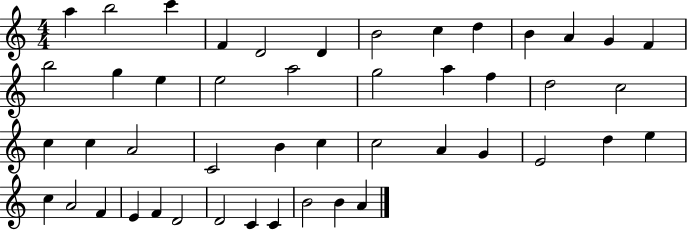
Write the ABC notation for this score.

X:1
T:
M:4/4
L:1/8
K:C
a2 b4 c'2 | F2 D4 D2 | B4 c2 d2 | B2 A2 G2 F2 |
b4 g2 e2 | e4 a4 | g4 a2 f2 | d4 c4 |
c2 c2 A4 | C4 B2 c2 | c4 A2 G2 | E4 d2 e2 |
c2 A4 F2 | E2 F2 D4 | D4 C2 C2 | B4 B2 A2 |]